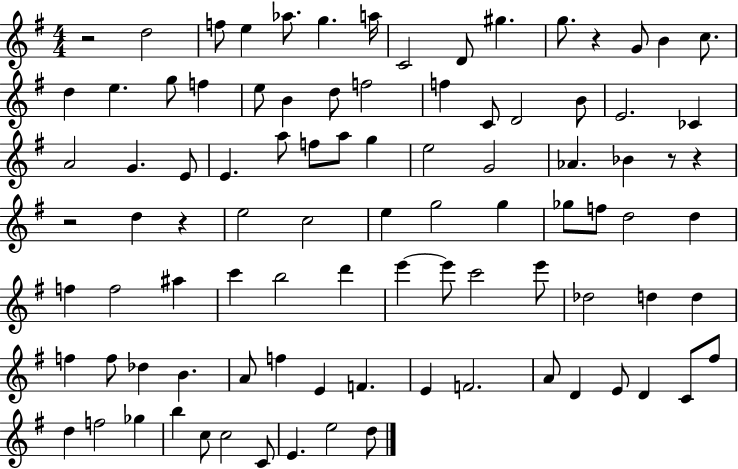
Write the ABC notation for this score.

X:1
T:
M:4/4
L:1/8
K:G
z4 d4 | =f e2 _a3/2 g3 =a/2 | C4 D ^g3 | g3/2 z2 G B2 c3/2 |
d2 e3 g =f2 | e B2 d =f4 | =f2 C D4 B | E6 _C2 |
A4 G3 E | E3 a =f a g2 | e4 G4 | _A3 _B2 z z2 |
z4 d2 z2 | e4 c4 | e2 g4 g2 | _g =f d4 d2 |
=f2 =f4 ^a2 | c'2 b4 d'2 | e'2- e' c'4 e' | _d4 =d2 =d2 |
=f2 =f _d2 B3 | A =f2 E2 =F3 | E2 =F6 | A D2 E D2 C f |
d2 =f4 _g2 | b2 c c4 C | E3 e4 d |]